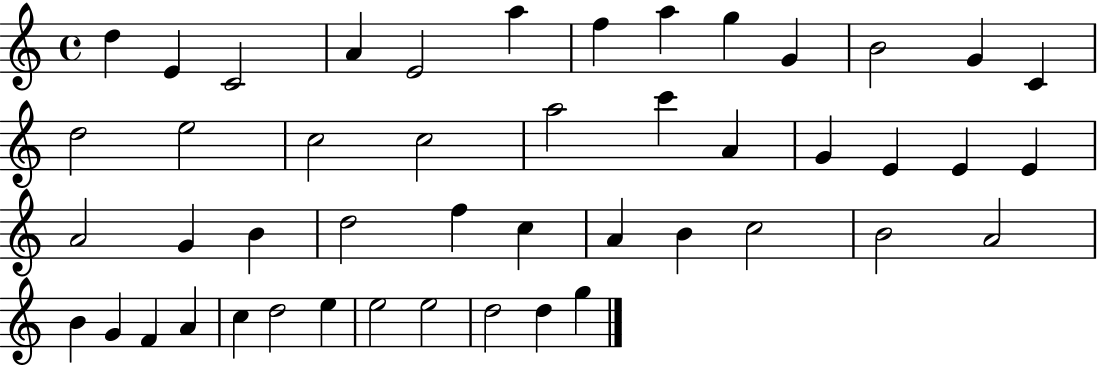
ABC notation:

X:1
T:
M:C
L:1/8
K:C
d2 E2 C4 | A2 E4 a2 | f2 a2 g2 G2 | B4 G2 C2 |
d4 e4 | c4 c4 | a4 c'2 A2 | G2 E2 E2 E2 |
A4 G2 B2 | d4 f2 c2 | A2 B2 c4 | B4 A4 |
B2 G2 F2 A2 | c2 d4 e2 | e4 e4 | d4 d2 g2 |]